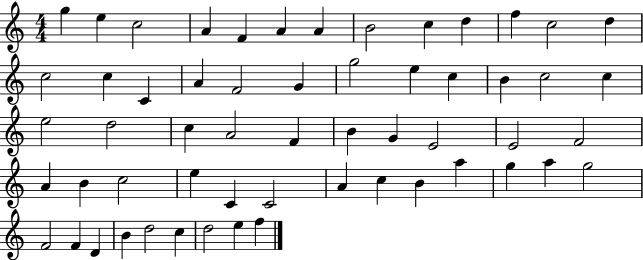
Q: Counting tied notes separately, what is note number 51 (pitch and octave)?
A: D4